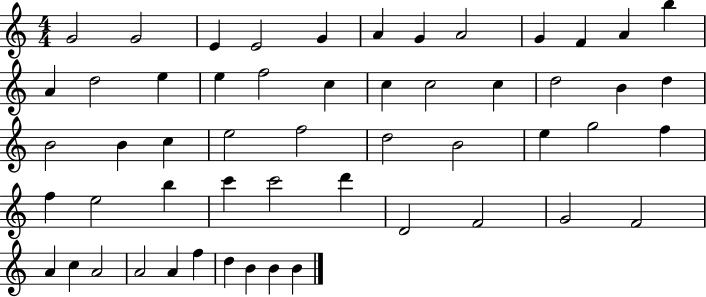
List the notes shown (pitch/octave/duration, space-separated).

G4/h G4/h E4/q E4/h G4/q A4/q G4/q A4/h G4/q F4/q A4/q B5/q A4/q D5/h E5/q E5/q F5/h C5/q C5/q C5/h C5/q D5/h B4/q D5/q B4/h B4/q C5/q E5/h F5/h D5/h B4/h E5/q G5/h F5/q F5/q E5/h B5/q C6/q C6/h D6/q D4/h F4/h G4/h F4/h A4/q C5/q A4/h A4/h A4/q F5/q D5/q B4/q B4/q B4/q